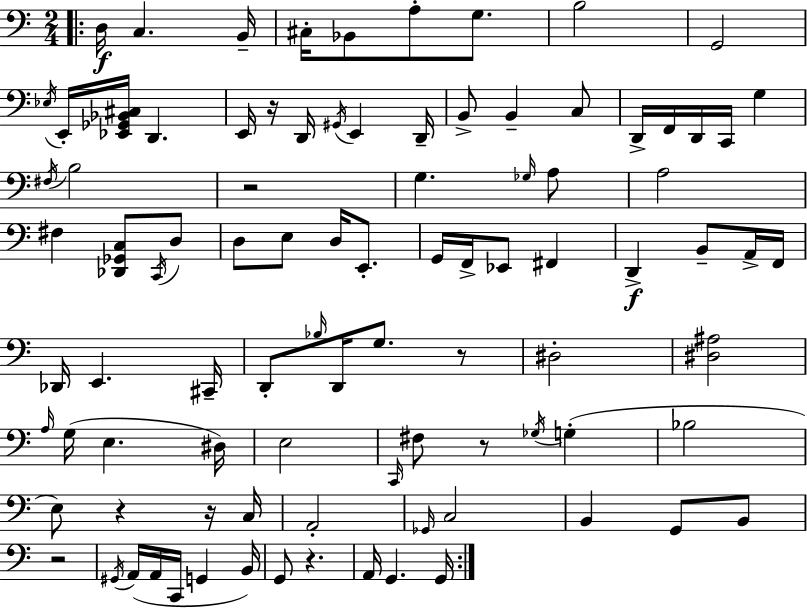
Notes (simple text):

D3/s C3/q. B2/s C#3/s Bb2/e A3/e G3/e. B3/h G2/h {Eb3/s} E2/s [Eb2,Gb2,Bb2,C#3]/s D2/q. E2/s R/s D2/s {G#2/s} E2/q D2/s B2/e B2/q C3/e D2/s F2/s D2/s C2/s G3/q {F#3/s} B3/h R/h G3/q. {Gb3/s} A3/e A3/h F#3/q [Db2,Gb2,C3]/e {C2/s} D3/e D3/e E3/e D3/s E2/e. G2/s F2/s Eb2/e F#2/q D2/q B2/e A2/s F2/s Db2/s E2/q. C#2/s D2/e {Bb3/s} D2/s G3/e. R/e D#3/h [D#3,A#3]/h {A3/s} G3/s E3/q. D#3/s E3/h {C2/s} F#3/e R/e {Gb3/s} G3/q Bb3/h E3/e R/q R/s C3/s A2/h {Gb2/s} C3/h B2/q G2/e B2/e R/h {G#2/s} A2/s A2/s C2/s G2/q B2/s G2/e R/q. A2/s G2/q. G2/s